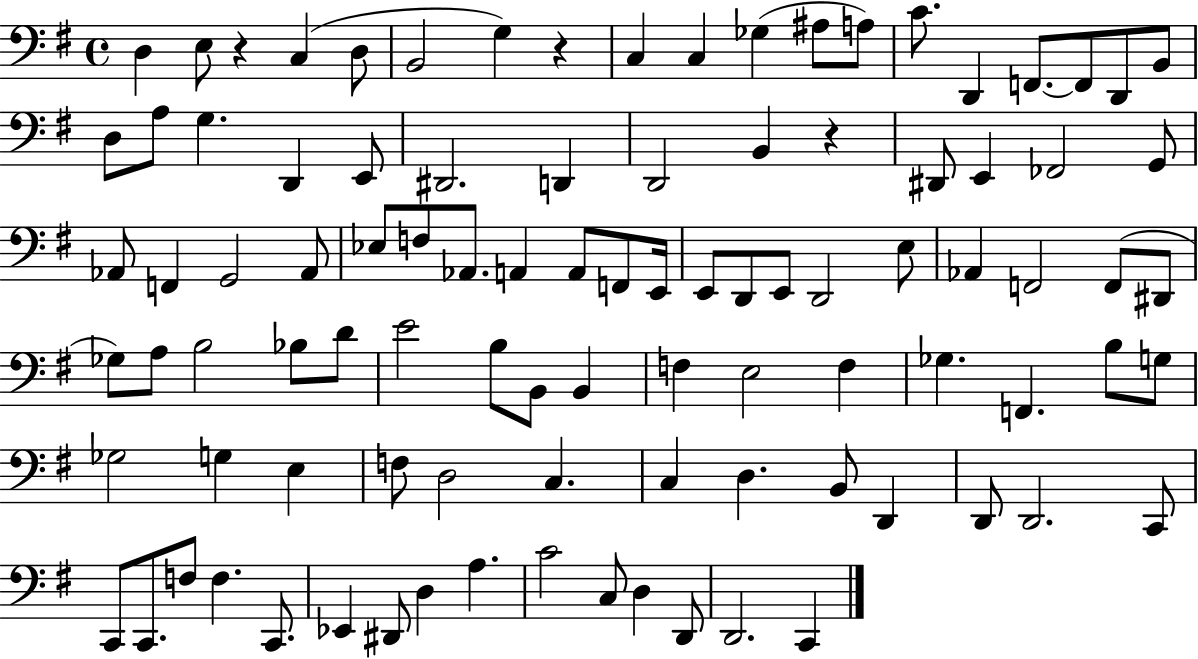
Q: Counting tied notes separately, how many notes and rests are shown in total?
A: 97